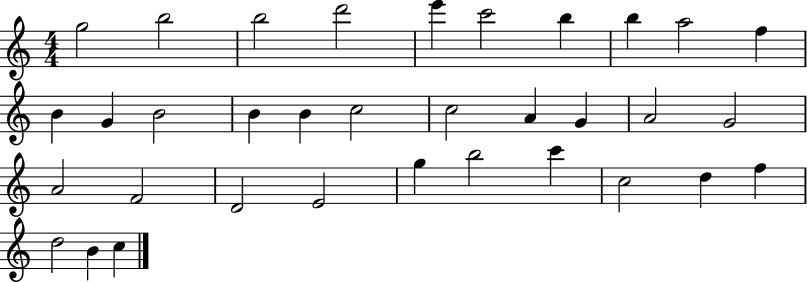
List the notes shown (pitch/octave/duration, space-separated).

G5/h B5/h B5/h D6/h E6/q C6/h B5/q B5/q A5/h F5/q B4/q G4/q B4/h B4/q B4/q C5/h C5/h A4/q G4/q A4/h G4/h A4/h F4/h D4/h E4/h G5/q B5/h C6/q C5/h D5/q F5/q D5/h B4/q C5/q